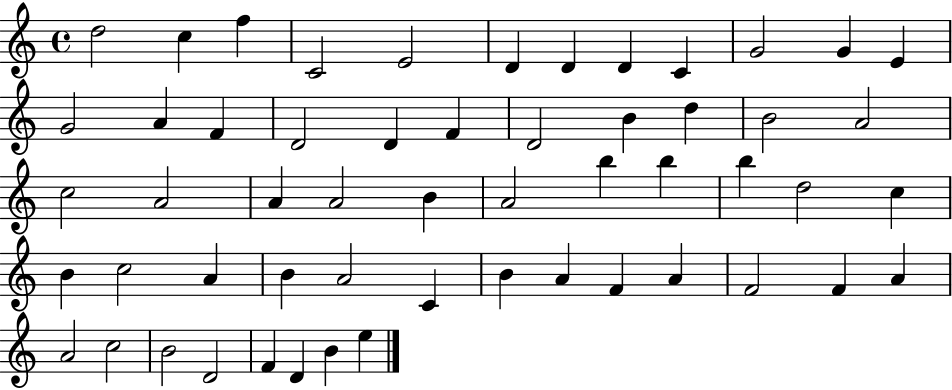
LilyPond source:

{
  \clef treble
  \time 4/4
  \defaultTimeSignature
  \key c \major
  d''2 c''4 f''4 | c'2 e'2 | d'4 d'4 d'4 c'4 | g'2 g'4 e'4 | \break g'2 a'4 f'4 | d'2 d'4 f'4 | d'2 b'4 d''4 | b'2 a'2 | \break c''2 a'2 | a'4 a'2 b'4 | a'2 b''4 b''4 | b''4 d''2 c''4 | \break b'4 c''2 a'4 | b'4 a'2 c'4 | b'4 a'4 f'4 a'4 | f'2 f'4 a'4 | \break a'2 c''2 | b'2 d'2 | f'4 d'4 b'4 e''4 | \bar "|."
}